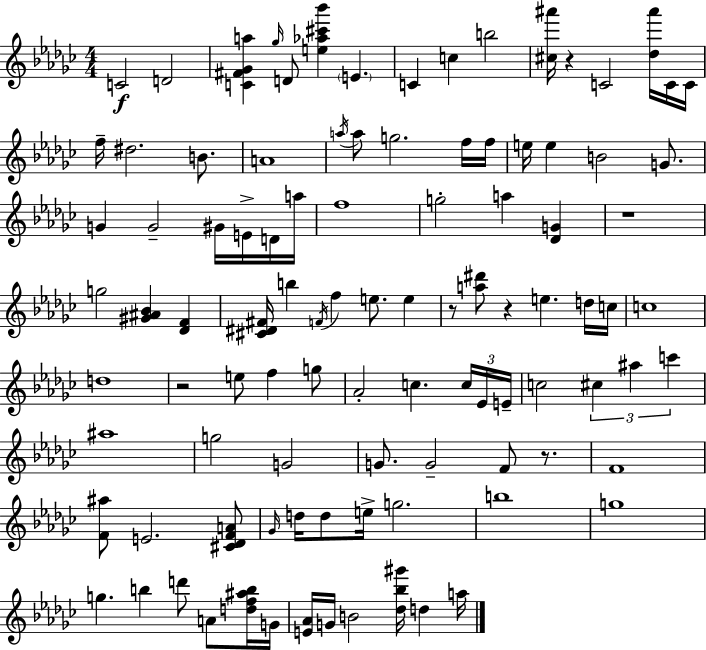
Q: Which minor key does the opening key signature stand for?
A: Eb minor